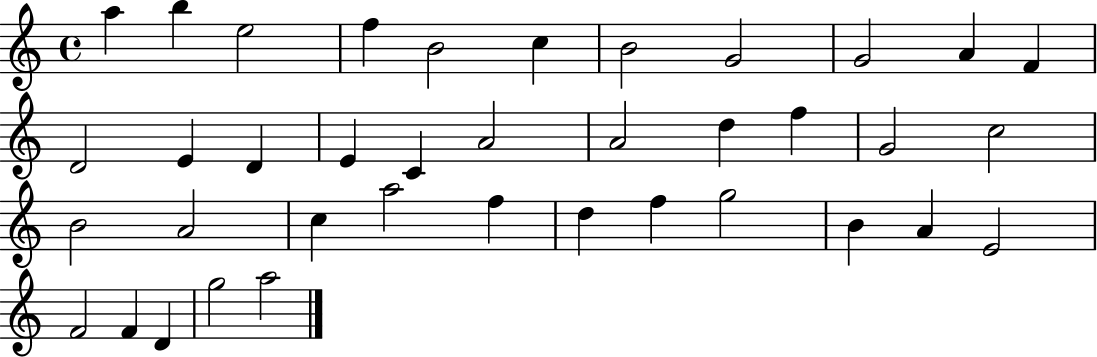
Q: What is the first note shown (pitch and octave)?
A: A5